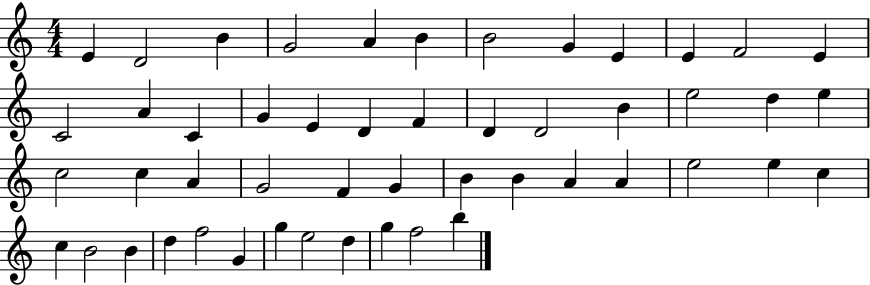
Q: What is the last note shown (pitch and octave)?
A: B5